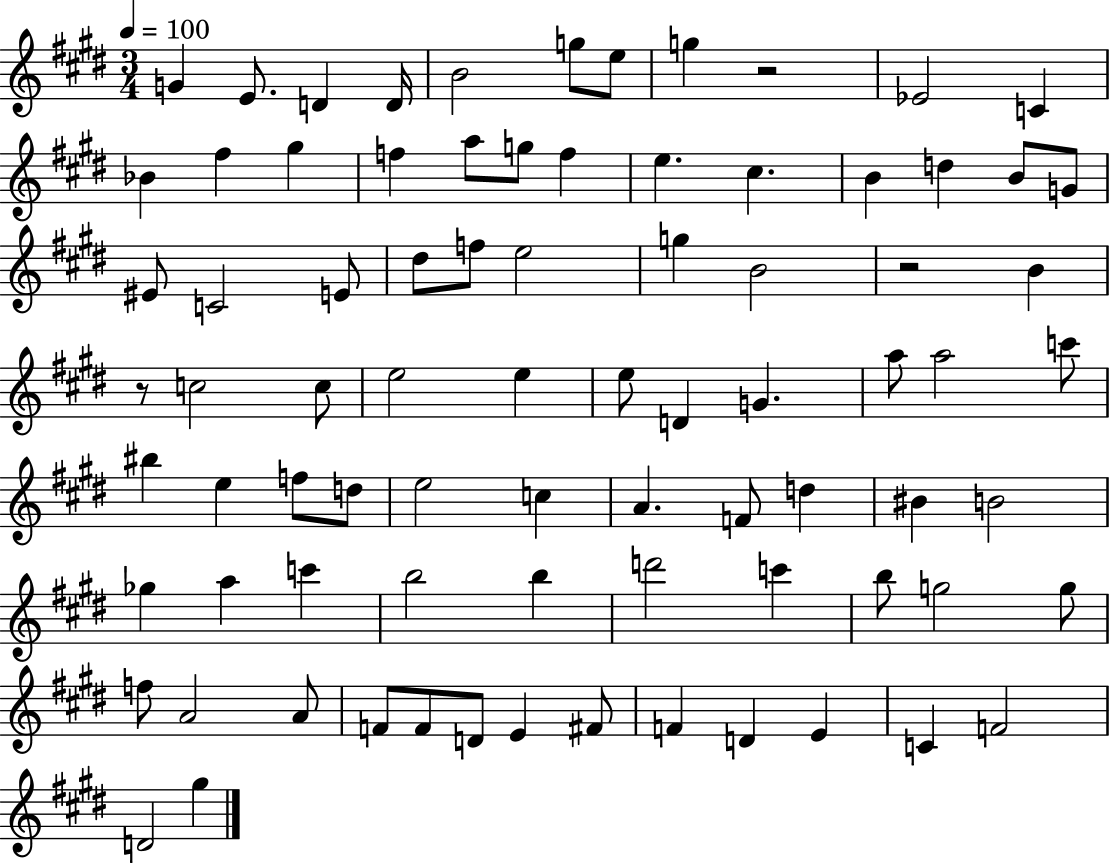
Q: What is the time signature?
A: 3/4